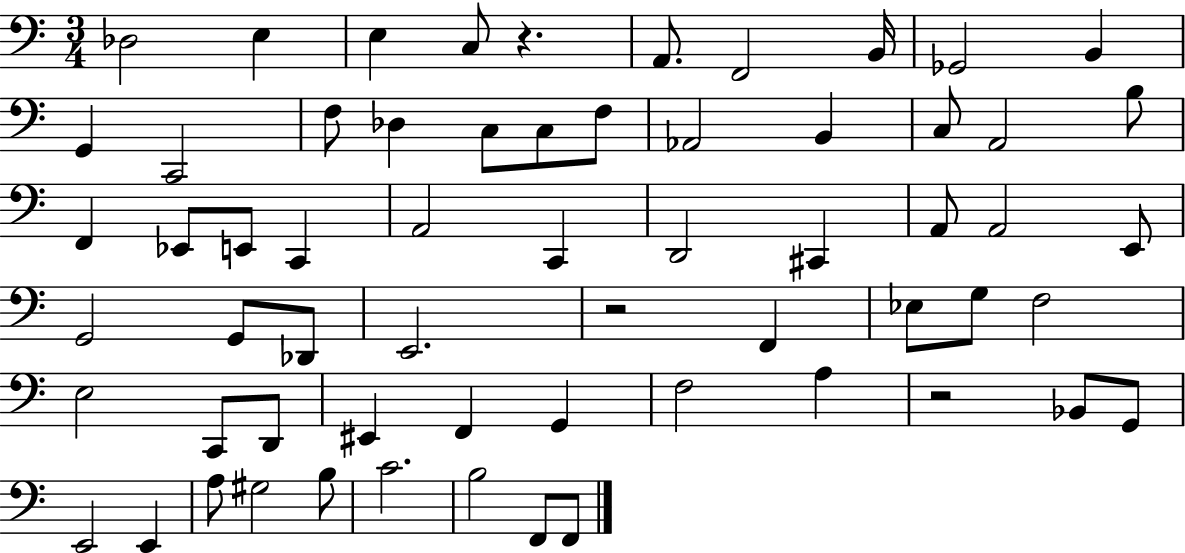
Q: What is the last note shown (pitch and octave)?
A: F2